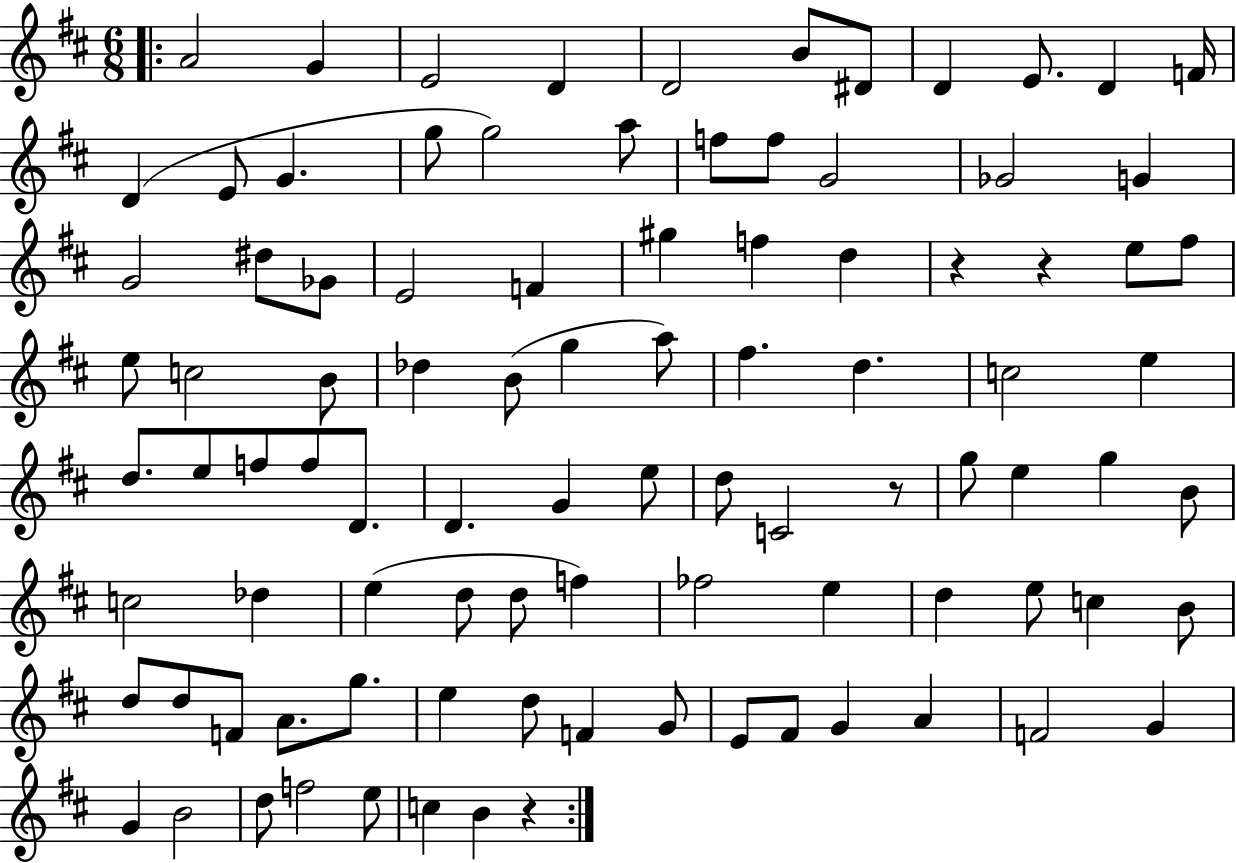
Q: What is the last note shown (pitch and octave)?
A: B4